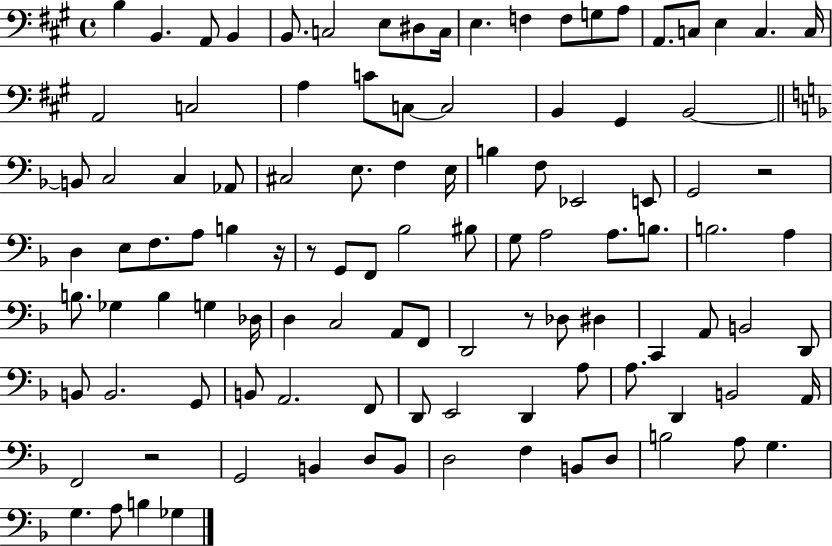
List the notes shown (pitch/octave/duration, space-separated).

B3/q B2/q. A2/e B2/q B2/e. C3/h E3/e D#3/e C3/s E3/q. F3/q F3/e G3/e A3/e A2/e. C3/e E3/q C3/q. C3/s A2/h C3/h A3/q C4/e C3/e C3/h B2/q G#2/q B2/h B2/e C3/h C3/q Ab2/e C#3/h E3/e. F3/q E3/s B3/q F3/e Eb2/h E2/e G2/h R/h D3/q E3/e F3/e. A3/e B3/q R/s R/e G2/e F2/e Bb3/h B#3/e G3/e A3/h A3/e. B3/e. B3/h. A3/q B3/e. Gb3/q B3/q G3/q Db3/s D3/q C3/h A2/e F2/e D2/h R/e Db3/e D#3/q C2/q A2/e B2/h D2/e B2/e B2/h. G2/e B2/e A2/h. F2/e D2/e E2/h D2/q A3/e A3/e. D2/q B2/h A2/s F2/h R/h G2/h B2/q D3/e B2/e D3/h F3/q B2/e D3/e B3/h A3/e G3/q. G3/q. A3/e B3/q Gb3/q